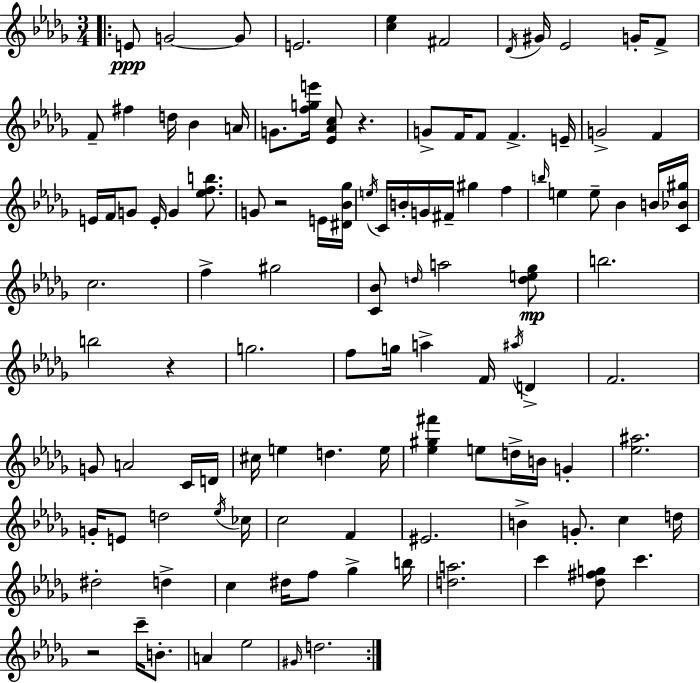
E4/e G4/h G4/e E4/h. [C5,Eb5]/q F#4/h {Db4/s} G#4/s Eb4/h G4/s F4/e F4/e F#5/q D5/s Bb4/q A4/s G4/e. [F5,G5,E6]/s [Eb4,Ab4,C5]/e R/q. G4/e F4/s F4/e F4/q. E4/s G4/h F4/q E4/s F4/s G4/e E4/s G4/q [Eb5,F5,B5]/e. G4/e R/h E4/s [D#4,Bb4,Gb5]/s {E5/s} C4/s B4/s G4/s F#4/s G#5/q F5/q {B5/s} E5/q E5/e Bb4/q B4/s [C4,Bb4,G#5]/s C5/h. F5/q G#5/h [C4,Bb4]/e {D5/s} A5/h [D5,E5,Gb5]/e B5/h. B5/h R/q G5/h. F5/e G5/s A5/q F4/s {A#5/s} D4/q F4/h. G4/e A4/h C4/s D4/s C#5/s E5/q D5/q. E5/s [Eb5,G#5,F#6]/q E5/e D5/s B4/s G4/q [Eb5,A#5]/h. G4/s E4/e D5/h {Eb5/s} Cb5/s C5/h F4/q E#4/h. B4/q G4/e. C5/q D5/s D#5/h D5/q C5/q D#5/s F5/e Gb5/q B5/s [D5,A5]/h. C6/q [Db5,F#5,G5]/e C6/q. R/h C6/s B4/e. A4/q Eb5/h {G#4/s} D5/h.